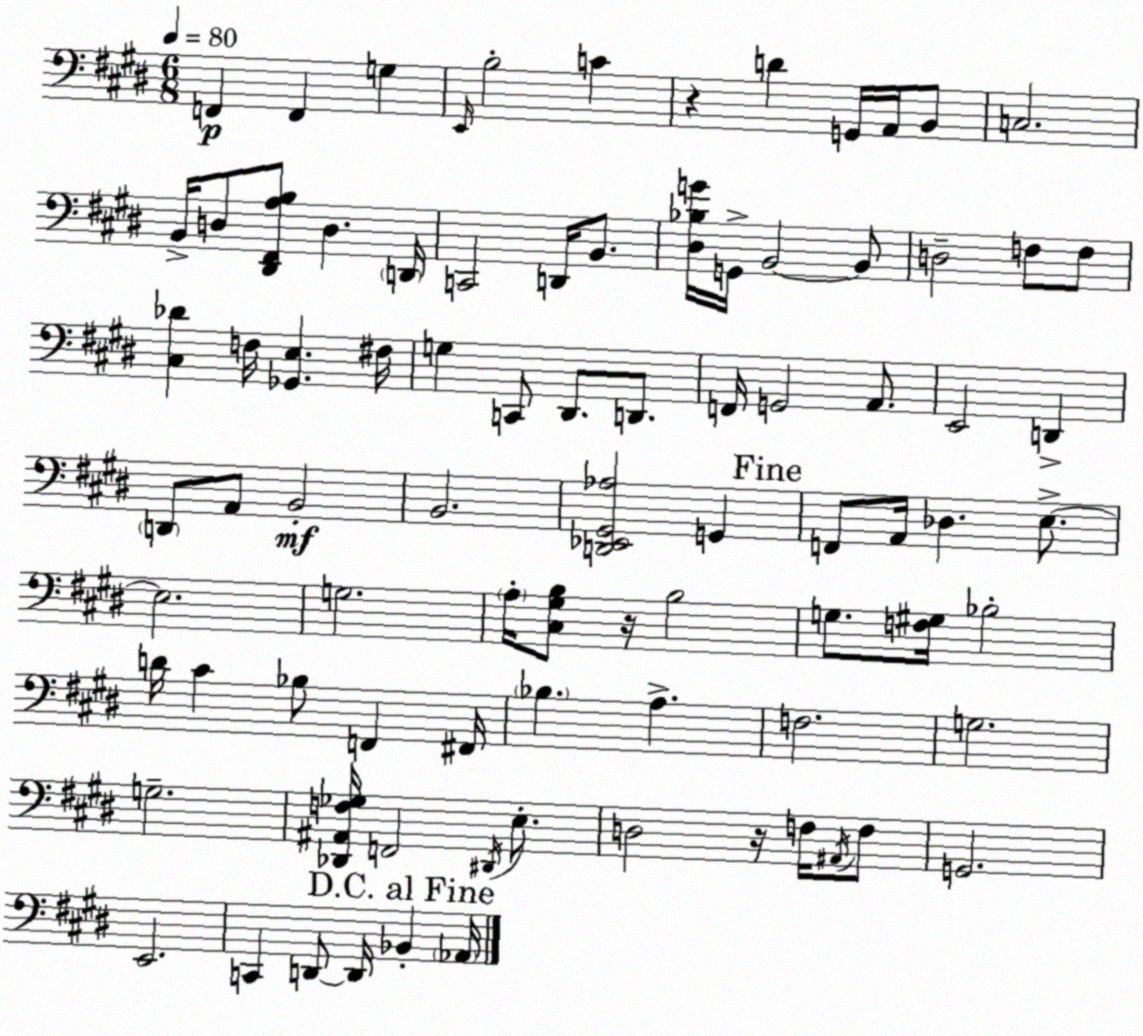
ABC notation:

X:1
T:
M:6/8
L:1/8
Q:1/4=80
K:E clef=bass
!p!=F,,2 =F,,2 =G,2 | {E,,/2} .B,4 =C2 | z2 =D2 =G,,/2 A,,/2 B,, | =C,6 |
!accent!B,,/2 =D, [^D,,F,,A,B,] =D,3 =D,,/2 | =C,,4 =D,,/2 B,,3/2 | [D,_B,=G]/2 !accent!=G,,/2 =B,,4- =B,, | !tenuto!=D,4 =F, =F, |
[C,_D]2 =F,/2 [_G,,E,]3 ^F,/2 | =G,2 =C,, D,,3/2 =D,,3/2 | =F,,/2 =G,,4 A,,3/2 | E,,4 !accent!=D,,2 |
=D,, A,, !mf!.B,,4 | B,,6 | [=D,,_E,,G,,_A,]4 =G,,2 "^Fine"| =F,, A,,/2 _D,3 !accent!E,3/2- |
E,6 | =G,6 | .A,/2 [C,G,B,] z/2 B,4 | =G,3/2 [=F,^G,]/2 ._B,4 |
=D/2 C2 _B, =F,,2 ^F,,/2 | _B,3 !accent!A,3 | =F,6 | =G,6 |
!tenuto!=G,6 | [_D,,^A,,=F,_G,]/2 =F,,4 {/^D,,/2} .E,3/2 | =D,4 z/2 =F,/2 {/^A,,/2} =F, | =G,,6 |
E,,6 | =C,,2 =D,,- =D,,/2 ._B,,2 _A,,/2 "^D.C. al Fine"|]